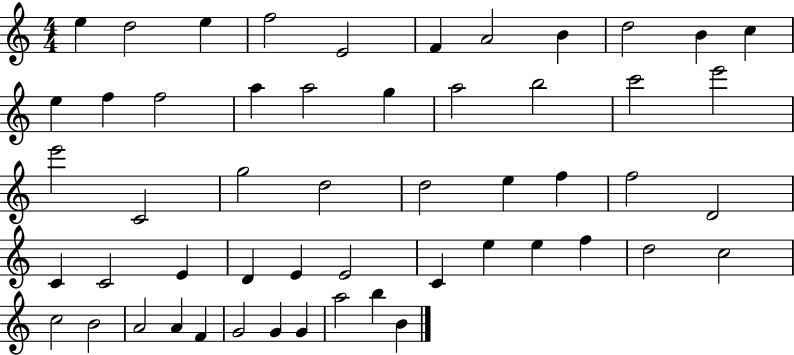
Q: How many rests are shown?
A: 0